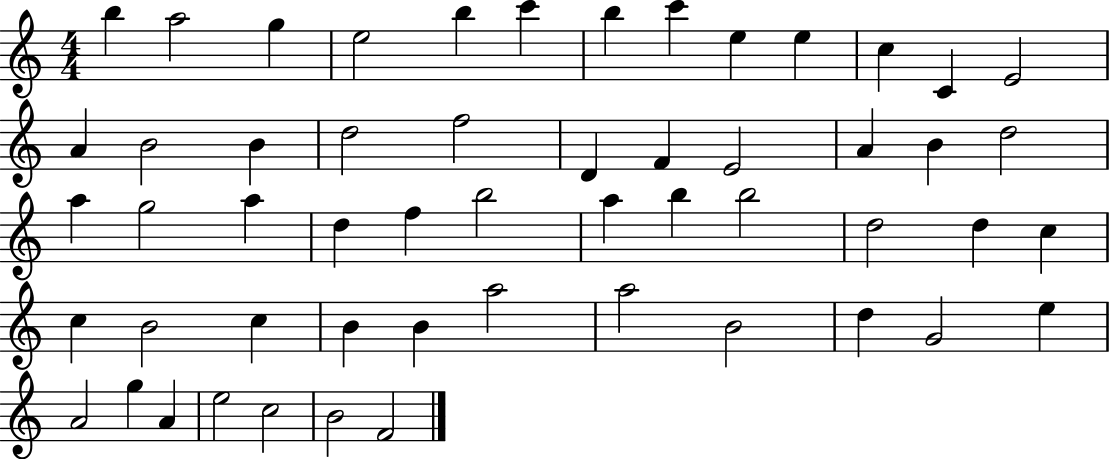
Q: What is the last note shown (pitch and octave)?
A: F4